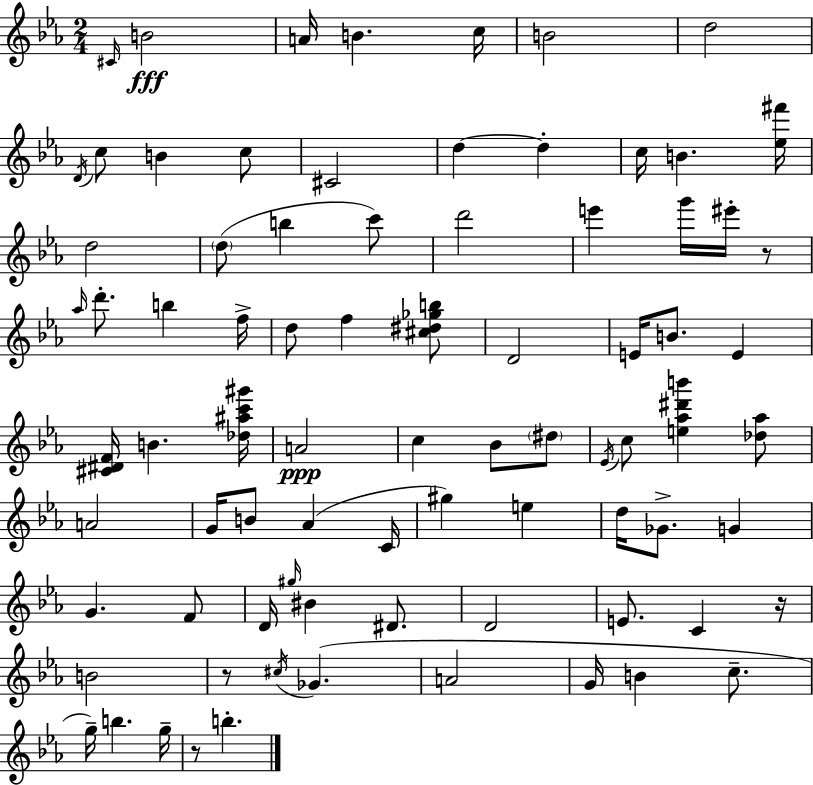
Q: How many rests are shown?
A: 4